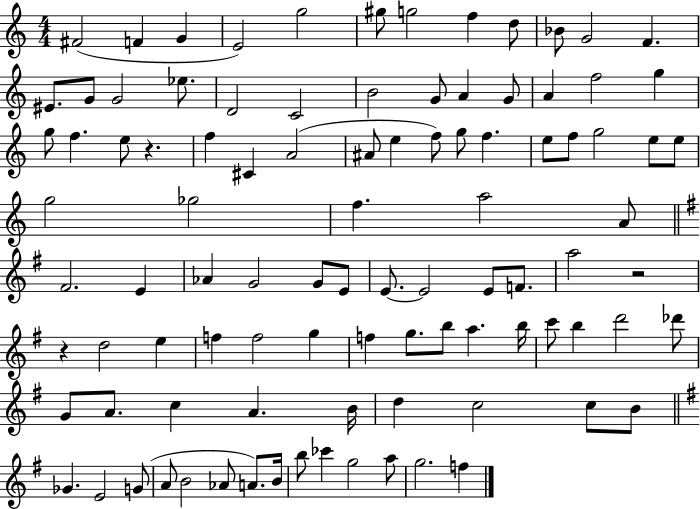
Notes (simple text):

F#4/h F4/q G4/q E4/h G5/h G#5/e G5/h F5/q D5/e Bb4/e G4/h F4/q. E#4/e. G4/e G4/h Eb5/e. D4/h C4/h B4/h G4/e A4/q G4/e A4/q F5/h G5/q G5/e F5/q. E5/e R/q. F5/q C#4/q A4/h A#4/e E5/q F5/e G5/e F5/q. E5/e F5/e G5/h E5/e E5/e G5/h Gb5/h F5/q. A5/h A4/e F#4/h. E4/q Ab4/q G4/h G4/e E4/e E4/e. E4/h E4/e F4/e. A5/h R/h R/q D5/h E5/q F5/q F5/h G5/q F5/q G5/e. B5/e A5/q. B5/s C6/e B5/q D6/h Db6/e G4/e A4/e. C5/q A4/q. B4/s D5/q C5/h C5/e B4/e Gb4/q. E4/h G4/e A4/e B4/h Ab4/e A4/e. B4/s B5/e Cb6/q G5/h A5/e G5/h. F5/q